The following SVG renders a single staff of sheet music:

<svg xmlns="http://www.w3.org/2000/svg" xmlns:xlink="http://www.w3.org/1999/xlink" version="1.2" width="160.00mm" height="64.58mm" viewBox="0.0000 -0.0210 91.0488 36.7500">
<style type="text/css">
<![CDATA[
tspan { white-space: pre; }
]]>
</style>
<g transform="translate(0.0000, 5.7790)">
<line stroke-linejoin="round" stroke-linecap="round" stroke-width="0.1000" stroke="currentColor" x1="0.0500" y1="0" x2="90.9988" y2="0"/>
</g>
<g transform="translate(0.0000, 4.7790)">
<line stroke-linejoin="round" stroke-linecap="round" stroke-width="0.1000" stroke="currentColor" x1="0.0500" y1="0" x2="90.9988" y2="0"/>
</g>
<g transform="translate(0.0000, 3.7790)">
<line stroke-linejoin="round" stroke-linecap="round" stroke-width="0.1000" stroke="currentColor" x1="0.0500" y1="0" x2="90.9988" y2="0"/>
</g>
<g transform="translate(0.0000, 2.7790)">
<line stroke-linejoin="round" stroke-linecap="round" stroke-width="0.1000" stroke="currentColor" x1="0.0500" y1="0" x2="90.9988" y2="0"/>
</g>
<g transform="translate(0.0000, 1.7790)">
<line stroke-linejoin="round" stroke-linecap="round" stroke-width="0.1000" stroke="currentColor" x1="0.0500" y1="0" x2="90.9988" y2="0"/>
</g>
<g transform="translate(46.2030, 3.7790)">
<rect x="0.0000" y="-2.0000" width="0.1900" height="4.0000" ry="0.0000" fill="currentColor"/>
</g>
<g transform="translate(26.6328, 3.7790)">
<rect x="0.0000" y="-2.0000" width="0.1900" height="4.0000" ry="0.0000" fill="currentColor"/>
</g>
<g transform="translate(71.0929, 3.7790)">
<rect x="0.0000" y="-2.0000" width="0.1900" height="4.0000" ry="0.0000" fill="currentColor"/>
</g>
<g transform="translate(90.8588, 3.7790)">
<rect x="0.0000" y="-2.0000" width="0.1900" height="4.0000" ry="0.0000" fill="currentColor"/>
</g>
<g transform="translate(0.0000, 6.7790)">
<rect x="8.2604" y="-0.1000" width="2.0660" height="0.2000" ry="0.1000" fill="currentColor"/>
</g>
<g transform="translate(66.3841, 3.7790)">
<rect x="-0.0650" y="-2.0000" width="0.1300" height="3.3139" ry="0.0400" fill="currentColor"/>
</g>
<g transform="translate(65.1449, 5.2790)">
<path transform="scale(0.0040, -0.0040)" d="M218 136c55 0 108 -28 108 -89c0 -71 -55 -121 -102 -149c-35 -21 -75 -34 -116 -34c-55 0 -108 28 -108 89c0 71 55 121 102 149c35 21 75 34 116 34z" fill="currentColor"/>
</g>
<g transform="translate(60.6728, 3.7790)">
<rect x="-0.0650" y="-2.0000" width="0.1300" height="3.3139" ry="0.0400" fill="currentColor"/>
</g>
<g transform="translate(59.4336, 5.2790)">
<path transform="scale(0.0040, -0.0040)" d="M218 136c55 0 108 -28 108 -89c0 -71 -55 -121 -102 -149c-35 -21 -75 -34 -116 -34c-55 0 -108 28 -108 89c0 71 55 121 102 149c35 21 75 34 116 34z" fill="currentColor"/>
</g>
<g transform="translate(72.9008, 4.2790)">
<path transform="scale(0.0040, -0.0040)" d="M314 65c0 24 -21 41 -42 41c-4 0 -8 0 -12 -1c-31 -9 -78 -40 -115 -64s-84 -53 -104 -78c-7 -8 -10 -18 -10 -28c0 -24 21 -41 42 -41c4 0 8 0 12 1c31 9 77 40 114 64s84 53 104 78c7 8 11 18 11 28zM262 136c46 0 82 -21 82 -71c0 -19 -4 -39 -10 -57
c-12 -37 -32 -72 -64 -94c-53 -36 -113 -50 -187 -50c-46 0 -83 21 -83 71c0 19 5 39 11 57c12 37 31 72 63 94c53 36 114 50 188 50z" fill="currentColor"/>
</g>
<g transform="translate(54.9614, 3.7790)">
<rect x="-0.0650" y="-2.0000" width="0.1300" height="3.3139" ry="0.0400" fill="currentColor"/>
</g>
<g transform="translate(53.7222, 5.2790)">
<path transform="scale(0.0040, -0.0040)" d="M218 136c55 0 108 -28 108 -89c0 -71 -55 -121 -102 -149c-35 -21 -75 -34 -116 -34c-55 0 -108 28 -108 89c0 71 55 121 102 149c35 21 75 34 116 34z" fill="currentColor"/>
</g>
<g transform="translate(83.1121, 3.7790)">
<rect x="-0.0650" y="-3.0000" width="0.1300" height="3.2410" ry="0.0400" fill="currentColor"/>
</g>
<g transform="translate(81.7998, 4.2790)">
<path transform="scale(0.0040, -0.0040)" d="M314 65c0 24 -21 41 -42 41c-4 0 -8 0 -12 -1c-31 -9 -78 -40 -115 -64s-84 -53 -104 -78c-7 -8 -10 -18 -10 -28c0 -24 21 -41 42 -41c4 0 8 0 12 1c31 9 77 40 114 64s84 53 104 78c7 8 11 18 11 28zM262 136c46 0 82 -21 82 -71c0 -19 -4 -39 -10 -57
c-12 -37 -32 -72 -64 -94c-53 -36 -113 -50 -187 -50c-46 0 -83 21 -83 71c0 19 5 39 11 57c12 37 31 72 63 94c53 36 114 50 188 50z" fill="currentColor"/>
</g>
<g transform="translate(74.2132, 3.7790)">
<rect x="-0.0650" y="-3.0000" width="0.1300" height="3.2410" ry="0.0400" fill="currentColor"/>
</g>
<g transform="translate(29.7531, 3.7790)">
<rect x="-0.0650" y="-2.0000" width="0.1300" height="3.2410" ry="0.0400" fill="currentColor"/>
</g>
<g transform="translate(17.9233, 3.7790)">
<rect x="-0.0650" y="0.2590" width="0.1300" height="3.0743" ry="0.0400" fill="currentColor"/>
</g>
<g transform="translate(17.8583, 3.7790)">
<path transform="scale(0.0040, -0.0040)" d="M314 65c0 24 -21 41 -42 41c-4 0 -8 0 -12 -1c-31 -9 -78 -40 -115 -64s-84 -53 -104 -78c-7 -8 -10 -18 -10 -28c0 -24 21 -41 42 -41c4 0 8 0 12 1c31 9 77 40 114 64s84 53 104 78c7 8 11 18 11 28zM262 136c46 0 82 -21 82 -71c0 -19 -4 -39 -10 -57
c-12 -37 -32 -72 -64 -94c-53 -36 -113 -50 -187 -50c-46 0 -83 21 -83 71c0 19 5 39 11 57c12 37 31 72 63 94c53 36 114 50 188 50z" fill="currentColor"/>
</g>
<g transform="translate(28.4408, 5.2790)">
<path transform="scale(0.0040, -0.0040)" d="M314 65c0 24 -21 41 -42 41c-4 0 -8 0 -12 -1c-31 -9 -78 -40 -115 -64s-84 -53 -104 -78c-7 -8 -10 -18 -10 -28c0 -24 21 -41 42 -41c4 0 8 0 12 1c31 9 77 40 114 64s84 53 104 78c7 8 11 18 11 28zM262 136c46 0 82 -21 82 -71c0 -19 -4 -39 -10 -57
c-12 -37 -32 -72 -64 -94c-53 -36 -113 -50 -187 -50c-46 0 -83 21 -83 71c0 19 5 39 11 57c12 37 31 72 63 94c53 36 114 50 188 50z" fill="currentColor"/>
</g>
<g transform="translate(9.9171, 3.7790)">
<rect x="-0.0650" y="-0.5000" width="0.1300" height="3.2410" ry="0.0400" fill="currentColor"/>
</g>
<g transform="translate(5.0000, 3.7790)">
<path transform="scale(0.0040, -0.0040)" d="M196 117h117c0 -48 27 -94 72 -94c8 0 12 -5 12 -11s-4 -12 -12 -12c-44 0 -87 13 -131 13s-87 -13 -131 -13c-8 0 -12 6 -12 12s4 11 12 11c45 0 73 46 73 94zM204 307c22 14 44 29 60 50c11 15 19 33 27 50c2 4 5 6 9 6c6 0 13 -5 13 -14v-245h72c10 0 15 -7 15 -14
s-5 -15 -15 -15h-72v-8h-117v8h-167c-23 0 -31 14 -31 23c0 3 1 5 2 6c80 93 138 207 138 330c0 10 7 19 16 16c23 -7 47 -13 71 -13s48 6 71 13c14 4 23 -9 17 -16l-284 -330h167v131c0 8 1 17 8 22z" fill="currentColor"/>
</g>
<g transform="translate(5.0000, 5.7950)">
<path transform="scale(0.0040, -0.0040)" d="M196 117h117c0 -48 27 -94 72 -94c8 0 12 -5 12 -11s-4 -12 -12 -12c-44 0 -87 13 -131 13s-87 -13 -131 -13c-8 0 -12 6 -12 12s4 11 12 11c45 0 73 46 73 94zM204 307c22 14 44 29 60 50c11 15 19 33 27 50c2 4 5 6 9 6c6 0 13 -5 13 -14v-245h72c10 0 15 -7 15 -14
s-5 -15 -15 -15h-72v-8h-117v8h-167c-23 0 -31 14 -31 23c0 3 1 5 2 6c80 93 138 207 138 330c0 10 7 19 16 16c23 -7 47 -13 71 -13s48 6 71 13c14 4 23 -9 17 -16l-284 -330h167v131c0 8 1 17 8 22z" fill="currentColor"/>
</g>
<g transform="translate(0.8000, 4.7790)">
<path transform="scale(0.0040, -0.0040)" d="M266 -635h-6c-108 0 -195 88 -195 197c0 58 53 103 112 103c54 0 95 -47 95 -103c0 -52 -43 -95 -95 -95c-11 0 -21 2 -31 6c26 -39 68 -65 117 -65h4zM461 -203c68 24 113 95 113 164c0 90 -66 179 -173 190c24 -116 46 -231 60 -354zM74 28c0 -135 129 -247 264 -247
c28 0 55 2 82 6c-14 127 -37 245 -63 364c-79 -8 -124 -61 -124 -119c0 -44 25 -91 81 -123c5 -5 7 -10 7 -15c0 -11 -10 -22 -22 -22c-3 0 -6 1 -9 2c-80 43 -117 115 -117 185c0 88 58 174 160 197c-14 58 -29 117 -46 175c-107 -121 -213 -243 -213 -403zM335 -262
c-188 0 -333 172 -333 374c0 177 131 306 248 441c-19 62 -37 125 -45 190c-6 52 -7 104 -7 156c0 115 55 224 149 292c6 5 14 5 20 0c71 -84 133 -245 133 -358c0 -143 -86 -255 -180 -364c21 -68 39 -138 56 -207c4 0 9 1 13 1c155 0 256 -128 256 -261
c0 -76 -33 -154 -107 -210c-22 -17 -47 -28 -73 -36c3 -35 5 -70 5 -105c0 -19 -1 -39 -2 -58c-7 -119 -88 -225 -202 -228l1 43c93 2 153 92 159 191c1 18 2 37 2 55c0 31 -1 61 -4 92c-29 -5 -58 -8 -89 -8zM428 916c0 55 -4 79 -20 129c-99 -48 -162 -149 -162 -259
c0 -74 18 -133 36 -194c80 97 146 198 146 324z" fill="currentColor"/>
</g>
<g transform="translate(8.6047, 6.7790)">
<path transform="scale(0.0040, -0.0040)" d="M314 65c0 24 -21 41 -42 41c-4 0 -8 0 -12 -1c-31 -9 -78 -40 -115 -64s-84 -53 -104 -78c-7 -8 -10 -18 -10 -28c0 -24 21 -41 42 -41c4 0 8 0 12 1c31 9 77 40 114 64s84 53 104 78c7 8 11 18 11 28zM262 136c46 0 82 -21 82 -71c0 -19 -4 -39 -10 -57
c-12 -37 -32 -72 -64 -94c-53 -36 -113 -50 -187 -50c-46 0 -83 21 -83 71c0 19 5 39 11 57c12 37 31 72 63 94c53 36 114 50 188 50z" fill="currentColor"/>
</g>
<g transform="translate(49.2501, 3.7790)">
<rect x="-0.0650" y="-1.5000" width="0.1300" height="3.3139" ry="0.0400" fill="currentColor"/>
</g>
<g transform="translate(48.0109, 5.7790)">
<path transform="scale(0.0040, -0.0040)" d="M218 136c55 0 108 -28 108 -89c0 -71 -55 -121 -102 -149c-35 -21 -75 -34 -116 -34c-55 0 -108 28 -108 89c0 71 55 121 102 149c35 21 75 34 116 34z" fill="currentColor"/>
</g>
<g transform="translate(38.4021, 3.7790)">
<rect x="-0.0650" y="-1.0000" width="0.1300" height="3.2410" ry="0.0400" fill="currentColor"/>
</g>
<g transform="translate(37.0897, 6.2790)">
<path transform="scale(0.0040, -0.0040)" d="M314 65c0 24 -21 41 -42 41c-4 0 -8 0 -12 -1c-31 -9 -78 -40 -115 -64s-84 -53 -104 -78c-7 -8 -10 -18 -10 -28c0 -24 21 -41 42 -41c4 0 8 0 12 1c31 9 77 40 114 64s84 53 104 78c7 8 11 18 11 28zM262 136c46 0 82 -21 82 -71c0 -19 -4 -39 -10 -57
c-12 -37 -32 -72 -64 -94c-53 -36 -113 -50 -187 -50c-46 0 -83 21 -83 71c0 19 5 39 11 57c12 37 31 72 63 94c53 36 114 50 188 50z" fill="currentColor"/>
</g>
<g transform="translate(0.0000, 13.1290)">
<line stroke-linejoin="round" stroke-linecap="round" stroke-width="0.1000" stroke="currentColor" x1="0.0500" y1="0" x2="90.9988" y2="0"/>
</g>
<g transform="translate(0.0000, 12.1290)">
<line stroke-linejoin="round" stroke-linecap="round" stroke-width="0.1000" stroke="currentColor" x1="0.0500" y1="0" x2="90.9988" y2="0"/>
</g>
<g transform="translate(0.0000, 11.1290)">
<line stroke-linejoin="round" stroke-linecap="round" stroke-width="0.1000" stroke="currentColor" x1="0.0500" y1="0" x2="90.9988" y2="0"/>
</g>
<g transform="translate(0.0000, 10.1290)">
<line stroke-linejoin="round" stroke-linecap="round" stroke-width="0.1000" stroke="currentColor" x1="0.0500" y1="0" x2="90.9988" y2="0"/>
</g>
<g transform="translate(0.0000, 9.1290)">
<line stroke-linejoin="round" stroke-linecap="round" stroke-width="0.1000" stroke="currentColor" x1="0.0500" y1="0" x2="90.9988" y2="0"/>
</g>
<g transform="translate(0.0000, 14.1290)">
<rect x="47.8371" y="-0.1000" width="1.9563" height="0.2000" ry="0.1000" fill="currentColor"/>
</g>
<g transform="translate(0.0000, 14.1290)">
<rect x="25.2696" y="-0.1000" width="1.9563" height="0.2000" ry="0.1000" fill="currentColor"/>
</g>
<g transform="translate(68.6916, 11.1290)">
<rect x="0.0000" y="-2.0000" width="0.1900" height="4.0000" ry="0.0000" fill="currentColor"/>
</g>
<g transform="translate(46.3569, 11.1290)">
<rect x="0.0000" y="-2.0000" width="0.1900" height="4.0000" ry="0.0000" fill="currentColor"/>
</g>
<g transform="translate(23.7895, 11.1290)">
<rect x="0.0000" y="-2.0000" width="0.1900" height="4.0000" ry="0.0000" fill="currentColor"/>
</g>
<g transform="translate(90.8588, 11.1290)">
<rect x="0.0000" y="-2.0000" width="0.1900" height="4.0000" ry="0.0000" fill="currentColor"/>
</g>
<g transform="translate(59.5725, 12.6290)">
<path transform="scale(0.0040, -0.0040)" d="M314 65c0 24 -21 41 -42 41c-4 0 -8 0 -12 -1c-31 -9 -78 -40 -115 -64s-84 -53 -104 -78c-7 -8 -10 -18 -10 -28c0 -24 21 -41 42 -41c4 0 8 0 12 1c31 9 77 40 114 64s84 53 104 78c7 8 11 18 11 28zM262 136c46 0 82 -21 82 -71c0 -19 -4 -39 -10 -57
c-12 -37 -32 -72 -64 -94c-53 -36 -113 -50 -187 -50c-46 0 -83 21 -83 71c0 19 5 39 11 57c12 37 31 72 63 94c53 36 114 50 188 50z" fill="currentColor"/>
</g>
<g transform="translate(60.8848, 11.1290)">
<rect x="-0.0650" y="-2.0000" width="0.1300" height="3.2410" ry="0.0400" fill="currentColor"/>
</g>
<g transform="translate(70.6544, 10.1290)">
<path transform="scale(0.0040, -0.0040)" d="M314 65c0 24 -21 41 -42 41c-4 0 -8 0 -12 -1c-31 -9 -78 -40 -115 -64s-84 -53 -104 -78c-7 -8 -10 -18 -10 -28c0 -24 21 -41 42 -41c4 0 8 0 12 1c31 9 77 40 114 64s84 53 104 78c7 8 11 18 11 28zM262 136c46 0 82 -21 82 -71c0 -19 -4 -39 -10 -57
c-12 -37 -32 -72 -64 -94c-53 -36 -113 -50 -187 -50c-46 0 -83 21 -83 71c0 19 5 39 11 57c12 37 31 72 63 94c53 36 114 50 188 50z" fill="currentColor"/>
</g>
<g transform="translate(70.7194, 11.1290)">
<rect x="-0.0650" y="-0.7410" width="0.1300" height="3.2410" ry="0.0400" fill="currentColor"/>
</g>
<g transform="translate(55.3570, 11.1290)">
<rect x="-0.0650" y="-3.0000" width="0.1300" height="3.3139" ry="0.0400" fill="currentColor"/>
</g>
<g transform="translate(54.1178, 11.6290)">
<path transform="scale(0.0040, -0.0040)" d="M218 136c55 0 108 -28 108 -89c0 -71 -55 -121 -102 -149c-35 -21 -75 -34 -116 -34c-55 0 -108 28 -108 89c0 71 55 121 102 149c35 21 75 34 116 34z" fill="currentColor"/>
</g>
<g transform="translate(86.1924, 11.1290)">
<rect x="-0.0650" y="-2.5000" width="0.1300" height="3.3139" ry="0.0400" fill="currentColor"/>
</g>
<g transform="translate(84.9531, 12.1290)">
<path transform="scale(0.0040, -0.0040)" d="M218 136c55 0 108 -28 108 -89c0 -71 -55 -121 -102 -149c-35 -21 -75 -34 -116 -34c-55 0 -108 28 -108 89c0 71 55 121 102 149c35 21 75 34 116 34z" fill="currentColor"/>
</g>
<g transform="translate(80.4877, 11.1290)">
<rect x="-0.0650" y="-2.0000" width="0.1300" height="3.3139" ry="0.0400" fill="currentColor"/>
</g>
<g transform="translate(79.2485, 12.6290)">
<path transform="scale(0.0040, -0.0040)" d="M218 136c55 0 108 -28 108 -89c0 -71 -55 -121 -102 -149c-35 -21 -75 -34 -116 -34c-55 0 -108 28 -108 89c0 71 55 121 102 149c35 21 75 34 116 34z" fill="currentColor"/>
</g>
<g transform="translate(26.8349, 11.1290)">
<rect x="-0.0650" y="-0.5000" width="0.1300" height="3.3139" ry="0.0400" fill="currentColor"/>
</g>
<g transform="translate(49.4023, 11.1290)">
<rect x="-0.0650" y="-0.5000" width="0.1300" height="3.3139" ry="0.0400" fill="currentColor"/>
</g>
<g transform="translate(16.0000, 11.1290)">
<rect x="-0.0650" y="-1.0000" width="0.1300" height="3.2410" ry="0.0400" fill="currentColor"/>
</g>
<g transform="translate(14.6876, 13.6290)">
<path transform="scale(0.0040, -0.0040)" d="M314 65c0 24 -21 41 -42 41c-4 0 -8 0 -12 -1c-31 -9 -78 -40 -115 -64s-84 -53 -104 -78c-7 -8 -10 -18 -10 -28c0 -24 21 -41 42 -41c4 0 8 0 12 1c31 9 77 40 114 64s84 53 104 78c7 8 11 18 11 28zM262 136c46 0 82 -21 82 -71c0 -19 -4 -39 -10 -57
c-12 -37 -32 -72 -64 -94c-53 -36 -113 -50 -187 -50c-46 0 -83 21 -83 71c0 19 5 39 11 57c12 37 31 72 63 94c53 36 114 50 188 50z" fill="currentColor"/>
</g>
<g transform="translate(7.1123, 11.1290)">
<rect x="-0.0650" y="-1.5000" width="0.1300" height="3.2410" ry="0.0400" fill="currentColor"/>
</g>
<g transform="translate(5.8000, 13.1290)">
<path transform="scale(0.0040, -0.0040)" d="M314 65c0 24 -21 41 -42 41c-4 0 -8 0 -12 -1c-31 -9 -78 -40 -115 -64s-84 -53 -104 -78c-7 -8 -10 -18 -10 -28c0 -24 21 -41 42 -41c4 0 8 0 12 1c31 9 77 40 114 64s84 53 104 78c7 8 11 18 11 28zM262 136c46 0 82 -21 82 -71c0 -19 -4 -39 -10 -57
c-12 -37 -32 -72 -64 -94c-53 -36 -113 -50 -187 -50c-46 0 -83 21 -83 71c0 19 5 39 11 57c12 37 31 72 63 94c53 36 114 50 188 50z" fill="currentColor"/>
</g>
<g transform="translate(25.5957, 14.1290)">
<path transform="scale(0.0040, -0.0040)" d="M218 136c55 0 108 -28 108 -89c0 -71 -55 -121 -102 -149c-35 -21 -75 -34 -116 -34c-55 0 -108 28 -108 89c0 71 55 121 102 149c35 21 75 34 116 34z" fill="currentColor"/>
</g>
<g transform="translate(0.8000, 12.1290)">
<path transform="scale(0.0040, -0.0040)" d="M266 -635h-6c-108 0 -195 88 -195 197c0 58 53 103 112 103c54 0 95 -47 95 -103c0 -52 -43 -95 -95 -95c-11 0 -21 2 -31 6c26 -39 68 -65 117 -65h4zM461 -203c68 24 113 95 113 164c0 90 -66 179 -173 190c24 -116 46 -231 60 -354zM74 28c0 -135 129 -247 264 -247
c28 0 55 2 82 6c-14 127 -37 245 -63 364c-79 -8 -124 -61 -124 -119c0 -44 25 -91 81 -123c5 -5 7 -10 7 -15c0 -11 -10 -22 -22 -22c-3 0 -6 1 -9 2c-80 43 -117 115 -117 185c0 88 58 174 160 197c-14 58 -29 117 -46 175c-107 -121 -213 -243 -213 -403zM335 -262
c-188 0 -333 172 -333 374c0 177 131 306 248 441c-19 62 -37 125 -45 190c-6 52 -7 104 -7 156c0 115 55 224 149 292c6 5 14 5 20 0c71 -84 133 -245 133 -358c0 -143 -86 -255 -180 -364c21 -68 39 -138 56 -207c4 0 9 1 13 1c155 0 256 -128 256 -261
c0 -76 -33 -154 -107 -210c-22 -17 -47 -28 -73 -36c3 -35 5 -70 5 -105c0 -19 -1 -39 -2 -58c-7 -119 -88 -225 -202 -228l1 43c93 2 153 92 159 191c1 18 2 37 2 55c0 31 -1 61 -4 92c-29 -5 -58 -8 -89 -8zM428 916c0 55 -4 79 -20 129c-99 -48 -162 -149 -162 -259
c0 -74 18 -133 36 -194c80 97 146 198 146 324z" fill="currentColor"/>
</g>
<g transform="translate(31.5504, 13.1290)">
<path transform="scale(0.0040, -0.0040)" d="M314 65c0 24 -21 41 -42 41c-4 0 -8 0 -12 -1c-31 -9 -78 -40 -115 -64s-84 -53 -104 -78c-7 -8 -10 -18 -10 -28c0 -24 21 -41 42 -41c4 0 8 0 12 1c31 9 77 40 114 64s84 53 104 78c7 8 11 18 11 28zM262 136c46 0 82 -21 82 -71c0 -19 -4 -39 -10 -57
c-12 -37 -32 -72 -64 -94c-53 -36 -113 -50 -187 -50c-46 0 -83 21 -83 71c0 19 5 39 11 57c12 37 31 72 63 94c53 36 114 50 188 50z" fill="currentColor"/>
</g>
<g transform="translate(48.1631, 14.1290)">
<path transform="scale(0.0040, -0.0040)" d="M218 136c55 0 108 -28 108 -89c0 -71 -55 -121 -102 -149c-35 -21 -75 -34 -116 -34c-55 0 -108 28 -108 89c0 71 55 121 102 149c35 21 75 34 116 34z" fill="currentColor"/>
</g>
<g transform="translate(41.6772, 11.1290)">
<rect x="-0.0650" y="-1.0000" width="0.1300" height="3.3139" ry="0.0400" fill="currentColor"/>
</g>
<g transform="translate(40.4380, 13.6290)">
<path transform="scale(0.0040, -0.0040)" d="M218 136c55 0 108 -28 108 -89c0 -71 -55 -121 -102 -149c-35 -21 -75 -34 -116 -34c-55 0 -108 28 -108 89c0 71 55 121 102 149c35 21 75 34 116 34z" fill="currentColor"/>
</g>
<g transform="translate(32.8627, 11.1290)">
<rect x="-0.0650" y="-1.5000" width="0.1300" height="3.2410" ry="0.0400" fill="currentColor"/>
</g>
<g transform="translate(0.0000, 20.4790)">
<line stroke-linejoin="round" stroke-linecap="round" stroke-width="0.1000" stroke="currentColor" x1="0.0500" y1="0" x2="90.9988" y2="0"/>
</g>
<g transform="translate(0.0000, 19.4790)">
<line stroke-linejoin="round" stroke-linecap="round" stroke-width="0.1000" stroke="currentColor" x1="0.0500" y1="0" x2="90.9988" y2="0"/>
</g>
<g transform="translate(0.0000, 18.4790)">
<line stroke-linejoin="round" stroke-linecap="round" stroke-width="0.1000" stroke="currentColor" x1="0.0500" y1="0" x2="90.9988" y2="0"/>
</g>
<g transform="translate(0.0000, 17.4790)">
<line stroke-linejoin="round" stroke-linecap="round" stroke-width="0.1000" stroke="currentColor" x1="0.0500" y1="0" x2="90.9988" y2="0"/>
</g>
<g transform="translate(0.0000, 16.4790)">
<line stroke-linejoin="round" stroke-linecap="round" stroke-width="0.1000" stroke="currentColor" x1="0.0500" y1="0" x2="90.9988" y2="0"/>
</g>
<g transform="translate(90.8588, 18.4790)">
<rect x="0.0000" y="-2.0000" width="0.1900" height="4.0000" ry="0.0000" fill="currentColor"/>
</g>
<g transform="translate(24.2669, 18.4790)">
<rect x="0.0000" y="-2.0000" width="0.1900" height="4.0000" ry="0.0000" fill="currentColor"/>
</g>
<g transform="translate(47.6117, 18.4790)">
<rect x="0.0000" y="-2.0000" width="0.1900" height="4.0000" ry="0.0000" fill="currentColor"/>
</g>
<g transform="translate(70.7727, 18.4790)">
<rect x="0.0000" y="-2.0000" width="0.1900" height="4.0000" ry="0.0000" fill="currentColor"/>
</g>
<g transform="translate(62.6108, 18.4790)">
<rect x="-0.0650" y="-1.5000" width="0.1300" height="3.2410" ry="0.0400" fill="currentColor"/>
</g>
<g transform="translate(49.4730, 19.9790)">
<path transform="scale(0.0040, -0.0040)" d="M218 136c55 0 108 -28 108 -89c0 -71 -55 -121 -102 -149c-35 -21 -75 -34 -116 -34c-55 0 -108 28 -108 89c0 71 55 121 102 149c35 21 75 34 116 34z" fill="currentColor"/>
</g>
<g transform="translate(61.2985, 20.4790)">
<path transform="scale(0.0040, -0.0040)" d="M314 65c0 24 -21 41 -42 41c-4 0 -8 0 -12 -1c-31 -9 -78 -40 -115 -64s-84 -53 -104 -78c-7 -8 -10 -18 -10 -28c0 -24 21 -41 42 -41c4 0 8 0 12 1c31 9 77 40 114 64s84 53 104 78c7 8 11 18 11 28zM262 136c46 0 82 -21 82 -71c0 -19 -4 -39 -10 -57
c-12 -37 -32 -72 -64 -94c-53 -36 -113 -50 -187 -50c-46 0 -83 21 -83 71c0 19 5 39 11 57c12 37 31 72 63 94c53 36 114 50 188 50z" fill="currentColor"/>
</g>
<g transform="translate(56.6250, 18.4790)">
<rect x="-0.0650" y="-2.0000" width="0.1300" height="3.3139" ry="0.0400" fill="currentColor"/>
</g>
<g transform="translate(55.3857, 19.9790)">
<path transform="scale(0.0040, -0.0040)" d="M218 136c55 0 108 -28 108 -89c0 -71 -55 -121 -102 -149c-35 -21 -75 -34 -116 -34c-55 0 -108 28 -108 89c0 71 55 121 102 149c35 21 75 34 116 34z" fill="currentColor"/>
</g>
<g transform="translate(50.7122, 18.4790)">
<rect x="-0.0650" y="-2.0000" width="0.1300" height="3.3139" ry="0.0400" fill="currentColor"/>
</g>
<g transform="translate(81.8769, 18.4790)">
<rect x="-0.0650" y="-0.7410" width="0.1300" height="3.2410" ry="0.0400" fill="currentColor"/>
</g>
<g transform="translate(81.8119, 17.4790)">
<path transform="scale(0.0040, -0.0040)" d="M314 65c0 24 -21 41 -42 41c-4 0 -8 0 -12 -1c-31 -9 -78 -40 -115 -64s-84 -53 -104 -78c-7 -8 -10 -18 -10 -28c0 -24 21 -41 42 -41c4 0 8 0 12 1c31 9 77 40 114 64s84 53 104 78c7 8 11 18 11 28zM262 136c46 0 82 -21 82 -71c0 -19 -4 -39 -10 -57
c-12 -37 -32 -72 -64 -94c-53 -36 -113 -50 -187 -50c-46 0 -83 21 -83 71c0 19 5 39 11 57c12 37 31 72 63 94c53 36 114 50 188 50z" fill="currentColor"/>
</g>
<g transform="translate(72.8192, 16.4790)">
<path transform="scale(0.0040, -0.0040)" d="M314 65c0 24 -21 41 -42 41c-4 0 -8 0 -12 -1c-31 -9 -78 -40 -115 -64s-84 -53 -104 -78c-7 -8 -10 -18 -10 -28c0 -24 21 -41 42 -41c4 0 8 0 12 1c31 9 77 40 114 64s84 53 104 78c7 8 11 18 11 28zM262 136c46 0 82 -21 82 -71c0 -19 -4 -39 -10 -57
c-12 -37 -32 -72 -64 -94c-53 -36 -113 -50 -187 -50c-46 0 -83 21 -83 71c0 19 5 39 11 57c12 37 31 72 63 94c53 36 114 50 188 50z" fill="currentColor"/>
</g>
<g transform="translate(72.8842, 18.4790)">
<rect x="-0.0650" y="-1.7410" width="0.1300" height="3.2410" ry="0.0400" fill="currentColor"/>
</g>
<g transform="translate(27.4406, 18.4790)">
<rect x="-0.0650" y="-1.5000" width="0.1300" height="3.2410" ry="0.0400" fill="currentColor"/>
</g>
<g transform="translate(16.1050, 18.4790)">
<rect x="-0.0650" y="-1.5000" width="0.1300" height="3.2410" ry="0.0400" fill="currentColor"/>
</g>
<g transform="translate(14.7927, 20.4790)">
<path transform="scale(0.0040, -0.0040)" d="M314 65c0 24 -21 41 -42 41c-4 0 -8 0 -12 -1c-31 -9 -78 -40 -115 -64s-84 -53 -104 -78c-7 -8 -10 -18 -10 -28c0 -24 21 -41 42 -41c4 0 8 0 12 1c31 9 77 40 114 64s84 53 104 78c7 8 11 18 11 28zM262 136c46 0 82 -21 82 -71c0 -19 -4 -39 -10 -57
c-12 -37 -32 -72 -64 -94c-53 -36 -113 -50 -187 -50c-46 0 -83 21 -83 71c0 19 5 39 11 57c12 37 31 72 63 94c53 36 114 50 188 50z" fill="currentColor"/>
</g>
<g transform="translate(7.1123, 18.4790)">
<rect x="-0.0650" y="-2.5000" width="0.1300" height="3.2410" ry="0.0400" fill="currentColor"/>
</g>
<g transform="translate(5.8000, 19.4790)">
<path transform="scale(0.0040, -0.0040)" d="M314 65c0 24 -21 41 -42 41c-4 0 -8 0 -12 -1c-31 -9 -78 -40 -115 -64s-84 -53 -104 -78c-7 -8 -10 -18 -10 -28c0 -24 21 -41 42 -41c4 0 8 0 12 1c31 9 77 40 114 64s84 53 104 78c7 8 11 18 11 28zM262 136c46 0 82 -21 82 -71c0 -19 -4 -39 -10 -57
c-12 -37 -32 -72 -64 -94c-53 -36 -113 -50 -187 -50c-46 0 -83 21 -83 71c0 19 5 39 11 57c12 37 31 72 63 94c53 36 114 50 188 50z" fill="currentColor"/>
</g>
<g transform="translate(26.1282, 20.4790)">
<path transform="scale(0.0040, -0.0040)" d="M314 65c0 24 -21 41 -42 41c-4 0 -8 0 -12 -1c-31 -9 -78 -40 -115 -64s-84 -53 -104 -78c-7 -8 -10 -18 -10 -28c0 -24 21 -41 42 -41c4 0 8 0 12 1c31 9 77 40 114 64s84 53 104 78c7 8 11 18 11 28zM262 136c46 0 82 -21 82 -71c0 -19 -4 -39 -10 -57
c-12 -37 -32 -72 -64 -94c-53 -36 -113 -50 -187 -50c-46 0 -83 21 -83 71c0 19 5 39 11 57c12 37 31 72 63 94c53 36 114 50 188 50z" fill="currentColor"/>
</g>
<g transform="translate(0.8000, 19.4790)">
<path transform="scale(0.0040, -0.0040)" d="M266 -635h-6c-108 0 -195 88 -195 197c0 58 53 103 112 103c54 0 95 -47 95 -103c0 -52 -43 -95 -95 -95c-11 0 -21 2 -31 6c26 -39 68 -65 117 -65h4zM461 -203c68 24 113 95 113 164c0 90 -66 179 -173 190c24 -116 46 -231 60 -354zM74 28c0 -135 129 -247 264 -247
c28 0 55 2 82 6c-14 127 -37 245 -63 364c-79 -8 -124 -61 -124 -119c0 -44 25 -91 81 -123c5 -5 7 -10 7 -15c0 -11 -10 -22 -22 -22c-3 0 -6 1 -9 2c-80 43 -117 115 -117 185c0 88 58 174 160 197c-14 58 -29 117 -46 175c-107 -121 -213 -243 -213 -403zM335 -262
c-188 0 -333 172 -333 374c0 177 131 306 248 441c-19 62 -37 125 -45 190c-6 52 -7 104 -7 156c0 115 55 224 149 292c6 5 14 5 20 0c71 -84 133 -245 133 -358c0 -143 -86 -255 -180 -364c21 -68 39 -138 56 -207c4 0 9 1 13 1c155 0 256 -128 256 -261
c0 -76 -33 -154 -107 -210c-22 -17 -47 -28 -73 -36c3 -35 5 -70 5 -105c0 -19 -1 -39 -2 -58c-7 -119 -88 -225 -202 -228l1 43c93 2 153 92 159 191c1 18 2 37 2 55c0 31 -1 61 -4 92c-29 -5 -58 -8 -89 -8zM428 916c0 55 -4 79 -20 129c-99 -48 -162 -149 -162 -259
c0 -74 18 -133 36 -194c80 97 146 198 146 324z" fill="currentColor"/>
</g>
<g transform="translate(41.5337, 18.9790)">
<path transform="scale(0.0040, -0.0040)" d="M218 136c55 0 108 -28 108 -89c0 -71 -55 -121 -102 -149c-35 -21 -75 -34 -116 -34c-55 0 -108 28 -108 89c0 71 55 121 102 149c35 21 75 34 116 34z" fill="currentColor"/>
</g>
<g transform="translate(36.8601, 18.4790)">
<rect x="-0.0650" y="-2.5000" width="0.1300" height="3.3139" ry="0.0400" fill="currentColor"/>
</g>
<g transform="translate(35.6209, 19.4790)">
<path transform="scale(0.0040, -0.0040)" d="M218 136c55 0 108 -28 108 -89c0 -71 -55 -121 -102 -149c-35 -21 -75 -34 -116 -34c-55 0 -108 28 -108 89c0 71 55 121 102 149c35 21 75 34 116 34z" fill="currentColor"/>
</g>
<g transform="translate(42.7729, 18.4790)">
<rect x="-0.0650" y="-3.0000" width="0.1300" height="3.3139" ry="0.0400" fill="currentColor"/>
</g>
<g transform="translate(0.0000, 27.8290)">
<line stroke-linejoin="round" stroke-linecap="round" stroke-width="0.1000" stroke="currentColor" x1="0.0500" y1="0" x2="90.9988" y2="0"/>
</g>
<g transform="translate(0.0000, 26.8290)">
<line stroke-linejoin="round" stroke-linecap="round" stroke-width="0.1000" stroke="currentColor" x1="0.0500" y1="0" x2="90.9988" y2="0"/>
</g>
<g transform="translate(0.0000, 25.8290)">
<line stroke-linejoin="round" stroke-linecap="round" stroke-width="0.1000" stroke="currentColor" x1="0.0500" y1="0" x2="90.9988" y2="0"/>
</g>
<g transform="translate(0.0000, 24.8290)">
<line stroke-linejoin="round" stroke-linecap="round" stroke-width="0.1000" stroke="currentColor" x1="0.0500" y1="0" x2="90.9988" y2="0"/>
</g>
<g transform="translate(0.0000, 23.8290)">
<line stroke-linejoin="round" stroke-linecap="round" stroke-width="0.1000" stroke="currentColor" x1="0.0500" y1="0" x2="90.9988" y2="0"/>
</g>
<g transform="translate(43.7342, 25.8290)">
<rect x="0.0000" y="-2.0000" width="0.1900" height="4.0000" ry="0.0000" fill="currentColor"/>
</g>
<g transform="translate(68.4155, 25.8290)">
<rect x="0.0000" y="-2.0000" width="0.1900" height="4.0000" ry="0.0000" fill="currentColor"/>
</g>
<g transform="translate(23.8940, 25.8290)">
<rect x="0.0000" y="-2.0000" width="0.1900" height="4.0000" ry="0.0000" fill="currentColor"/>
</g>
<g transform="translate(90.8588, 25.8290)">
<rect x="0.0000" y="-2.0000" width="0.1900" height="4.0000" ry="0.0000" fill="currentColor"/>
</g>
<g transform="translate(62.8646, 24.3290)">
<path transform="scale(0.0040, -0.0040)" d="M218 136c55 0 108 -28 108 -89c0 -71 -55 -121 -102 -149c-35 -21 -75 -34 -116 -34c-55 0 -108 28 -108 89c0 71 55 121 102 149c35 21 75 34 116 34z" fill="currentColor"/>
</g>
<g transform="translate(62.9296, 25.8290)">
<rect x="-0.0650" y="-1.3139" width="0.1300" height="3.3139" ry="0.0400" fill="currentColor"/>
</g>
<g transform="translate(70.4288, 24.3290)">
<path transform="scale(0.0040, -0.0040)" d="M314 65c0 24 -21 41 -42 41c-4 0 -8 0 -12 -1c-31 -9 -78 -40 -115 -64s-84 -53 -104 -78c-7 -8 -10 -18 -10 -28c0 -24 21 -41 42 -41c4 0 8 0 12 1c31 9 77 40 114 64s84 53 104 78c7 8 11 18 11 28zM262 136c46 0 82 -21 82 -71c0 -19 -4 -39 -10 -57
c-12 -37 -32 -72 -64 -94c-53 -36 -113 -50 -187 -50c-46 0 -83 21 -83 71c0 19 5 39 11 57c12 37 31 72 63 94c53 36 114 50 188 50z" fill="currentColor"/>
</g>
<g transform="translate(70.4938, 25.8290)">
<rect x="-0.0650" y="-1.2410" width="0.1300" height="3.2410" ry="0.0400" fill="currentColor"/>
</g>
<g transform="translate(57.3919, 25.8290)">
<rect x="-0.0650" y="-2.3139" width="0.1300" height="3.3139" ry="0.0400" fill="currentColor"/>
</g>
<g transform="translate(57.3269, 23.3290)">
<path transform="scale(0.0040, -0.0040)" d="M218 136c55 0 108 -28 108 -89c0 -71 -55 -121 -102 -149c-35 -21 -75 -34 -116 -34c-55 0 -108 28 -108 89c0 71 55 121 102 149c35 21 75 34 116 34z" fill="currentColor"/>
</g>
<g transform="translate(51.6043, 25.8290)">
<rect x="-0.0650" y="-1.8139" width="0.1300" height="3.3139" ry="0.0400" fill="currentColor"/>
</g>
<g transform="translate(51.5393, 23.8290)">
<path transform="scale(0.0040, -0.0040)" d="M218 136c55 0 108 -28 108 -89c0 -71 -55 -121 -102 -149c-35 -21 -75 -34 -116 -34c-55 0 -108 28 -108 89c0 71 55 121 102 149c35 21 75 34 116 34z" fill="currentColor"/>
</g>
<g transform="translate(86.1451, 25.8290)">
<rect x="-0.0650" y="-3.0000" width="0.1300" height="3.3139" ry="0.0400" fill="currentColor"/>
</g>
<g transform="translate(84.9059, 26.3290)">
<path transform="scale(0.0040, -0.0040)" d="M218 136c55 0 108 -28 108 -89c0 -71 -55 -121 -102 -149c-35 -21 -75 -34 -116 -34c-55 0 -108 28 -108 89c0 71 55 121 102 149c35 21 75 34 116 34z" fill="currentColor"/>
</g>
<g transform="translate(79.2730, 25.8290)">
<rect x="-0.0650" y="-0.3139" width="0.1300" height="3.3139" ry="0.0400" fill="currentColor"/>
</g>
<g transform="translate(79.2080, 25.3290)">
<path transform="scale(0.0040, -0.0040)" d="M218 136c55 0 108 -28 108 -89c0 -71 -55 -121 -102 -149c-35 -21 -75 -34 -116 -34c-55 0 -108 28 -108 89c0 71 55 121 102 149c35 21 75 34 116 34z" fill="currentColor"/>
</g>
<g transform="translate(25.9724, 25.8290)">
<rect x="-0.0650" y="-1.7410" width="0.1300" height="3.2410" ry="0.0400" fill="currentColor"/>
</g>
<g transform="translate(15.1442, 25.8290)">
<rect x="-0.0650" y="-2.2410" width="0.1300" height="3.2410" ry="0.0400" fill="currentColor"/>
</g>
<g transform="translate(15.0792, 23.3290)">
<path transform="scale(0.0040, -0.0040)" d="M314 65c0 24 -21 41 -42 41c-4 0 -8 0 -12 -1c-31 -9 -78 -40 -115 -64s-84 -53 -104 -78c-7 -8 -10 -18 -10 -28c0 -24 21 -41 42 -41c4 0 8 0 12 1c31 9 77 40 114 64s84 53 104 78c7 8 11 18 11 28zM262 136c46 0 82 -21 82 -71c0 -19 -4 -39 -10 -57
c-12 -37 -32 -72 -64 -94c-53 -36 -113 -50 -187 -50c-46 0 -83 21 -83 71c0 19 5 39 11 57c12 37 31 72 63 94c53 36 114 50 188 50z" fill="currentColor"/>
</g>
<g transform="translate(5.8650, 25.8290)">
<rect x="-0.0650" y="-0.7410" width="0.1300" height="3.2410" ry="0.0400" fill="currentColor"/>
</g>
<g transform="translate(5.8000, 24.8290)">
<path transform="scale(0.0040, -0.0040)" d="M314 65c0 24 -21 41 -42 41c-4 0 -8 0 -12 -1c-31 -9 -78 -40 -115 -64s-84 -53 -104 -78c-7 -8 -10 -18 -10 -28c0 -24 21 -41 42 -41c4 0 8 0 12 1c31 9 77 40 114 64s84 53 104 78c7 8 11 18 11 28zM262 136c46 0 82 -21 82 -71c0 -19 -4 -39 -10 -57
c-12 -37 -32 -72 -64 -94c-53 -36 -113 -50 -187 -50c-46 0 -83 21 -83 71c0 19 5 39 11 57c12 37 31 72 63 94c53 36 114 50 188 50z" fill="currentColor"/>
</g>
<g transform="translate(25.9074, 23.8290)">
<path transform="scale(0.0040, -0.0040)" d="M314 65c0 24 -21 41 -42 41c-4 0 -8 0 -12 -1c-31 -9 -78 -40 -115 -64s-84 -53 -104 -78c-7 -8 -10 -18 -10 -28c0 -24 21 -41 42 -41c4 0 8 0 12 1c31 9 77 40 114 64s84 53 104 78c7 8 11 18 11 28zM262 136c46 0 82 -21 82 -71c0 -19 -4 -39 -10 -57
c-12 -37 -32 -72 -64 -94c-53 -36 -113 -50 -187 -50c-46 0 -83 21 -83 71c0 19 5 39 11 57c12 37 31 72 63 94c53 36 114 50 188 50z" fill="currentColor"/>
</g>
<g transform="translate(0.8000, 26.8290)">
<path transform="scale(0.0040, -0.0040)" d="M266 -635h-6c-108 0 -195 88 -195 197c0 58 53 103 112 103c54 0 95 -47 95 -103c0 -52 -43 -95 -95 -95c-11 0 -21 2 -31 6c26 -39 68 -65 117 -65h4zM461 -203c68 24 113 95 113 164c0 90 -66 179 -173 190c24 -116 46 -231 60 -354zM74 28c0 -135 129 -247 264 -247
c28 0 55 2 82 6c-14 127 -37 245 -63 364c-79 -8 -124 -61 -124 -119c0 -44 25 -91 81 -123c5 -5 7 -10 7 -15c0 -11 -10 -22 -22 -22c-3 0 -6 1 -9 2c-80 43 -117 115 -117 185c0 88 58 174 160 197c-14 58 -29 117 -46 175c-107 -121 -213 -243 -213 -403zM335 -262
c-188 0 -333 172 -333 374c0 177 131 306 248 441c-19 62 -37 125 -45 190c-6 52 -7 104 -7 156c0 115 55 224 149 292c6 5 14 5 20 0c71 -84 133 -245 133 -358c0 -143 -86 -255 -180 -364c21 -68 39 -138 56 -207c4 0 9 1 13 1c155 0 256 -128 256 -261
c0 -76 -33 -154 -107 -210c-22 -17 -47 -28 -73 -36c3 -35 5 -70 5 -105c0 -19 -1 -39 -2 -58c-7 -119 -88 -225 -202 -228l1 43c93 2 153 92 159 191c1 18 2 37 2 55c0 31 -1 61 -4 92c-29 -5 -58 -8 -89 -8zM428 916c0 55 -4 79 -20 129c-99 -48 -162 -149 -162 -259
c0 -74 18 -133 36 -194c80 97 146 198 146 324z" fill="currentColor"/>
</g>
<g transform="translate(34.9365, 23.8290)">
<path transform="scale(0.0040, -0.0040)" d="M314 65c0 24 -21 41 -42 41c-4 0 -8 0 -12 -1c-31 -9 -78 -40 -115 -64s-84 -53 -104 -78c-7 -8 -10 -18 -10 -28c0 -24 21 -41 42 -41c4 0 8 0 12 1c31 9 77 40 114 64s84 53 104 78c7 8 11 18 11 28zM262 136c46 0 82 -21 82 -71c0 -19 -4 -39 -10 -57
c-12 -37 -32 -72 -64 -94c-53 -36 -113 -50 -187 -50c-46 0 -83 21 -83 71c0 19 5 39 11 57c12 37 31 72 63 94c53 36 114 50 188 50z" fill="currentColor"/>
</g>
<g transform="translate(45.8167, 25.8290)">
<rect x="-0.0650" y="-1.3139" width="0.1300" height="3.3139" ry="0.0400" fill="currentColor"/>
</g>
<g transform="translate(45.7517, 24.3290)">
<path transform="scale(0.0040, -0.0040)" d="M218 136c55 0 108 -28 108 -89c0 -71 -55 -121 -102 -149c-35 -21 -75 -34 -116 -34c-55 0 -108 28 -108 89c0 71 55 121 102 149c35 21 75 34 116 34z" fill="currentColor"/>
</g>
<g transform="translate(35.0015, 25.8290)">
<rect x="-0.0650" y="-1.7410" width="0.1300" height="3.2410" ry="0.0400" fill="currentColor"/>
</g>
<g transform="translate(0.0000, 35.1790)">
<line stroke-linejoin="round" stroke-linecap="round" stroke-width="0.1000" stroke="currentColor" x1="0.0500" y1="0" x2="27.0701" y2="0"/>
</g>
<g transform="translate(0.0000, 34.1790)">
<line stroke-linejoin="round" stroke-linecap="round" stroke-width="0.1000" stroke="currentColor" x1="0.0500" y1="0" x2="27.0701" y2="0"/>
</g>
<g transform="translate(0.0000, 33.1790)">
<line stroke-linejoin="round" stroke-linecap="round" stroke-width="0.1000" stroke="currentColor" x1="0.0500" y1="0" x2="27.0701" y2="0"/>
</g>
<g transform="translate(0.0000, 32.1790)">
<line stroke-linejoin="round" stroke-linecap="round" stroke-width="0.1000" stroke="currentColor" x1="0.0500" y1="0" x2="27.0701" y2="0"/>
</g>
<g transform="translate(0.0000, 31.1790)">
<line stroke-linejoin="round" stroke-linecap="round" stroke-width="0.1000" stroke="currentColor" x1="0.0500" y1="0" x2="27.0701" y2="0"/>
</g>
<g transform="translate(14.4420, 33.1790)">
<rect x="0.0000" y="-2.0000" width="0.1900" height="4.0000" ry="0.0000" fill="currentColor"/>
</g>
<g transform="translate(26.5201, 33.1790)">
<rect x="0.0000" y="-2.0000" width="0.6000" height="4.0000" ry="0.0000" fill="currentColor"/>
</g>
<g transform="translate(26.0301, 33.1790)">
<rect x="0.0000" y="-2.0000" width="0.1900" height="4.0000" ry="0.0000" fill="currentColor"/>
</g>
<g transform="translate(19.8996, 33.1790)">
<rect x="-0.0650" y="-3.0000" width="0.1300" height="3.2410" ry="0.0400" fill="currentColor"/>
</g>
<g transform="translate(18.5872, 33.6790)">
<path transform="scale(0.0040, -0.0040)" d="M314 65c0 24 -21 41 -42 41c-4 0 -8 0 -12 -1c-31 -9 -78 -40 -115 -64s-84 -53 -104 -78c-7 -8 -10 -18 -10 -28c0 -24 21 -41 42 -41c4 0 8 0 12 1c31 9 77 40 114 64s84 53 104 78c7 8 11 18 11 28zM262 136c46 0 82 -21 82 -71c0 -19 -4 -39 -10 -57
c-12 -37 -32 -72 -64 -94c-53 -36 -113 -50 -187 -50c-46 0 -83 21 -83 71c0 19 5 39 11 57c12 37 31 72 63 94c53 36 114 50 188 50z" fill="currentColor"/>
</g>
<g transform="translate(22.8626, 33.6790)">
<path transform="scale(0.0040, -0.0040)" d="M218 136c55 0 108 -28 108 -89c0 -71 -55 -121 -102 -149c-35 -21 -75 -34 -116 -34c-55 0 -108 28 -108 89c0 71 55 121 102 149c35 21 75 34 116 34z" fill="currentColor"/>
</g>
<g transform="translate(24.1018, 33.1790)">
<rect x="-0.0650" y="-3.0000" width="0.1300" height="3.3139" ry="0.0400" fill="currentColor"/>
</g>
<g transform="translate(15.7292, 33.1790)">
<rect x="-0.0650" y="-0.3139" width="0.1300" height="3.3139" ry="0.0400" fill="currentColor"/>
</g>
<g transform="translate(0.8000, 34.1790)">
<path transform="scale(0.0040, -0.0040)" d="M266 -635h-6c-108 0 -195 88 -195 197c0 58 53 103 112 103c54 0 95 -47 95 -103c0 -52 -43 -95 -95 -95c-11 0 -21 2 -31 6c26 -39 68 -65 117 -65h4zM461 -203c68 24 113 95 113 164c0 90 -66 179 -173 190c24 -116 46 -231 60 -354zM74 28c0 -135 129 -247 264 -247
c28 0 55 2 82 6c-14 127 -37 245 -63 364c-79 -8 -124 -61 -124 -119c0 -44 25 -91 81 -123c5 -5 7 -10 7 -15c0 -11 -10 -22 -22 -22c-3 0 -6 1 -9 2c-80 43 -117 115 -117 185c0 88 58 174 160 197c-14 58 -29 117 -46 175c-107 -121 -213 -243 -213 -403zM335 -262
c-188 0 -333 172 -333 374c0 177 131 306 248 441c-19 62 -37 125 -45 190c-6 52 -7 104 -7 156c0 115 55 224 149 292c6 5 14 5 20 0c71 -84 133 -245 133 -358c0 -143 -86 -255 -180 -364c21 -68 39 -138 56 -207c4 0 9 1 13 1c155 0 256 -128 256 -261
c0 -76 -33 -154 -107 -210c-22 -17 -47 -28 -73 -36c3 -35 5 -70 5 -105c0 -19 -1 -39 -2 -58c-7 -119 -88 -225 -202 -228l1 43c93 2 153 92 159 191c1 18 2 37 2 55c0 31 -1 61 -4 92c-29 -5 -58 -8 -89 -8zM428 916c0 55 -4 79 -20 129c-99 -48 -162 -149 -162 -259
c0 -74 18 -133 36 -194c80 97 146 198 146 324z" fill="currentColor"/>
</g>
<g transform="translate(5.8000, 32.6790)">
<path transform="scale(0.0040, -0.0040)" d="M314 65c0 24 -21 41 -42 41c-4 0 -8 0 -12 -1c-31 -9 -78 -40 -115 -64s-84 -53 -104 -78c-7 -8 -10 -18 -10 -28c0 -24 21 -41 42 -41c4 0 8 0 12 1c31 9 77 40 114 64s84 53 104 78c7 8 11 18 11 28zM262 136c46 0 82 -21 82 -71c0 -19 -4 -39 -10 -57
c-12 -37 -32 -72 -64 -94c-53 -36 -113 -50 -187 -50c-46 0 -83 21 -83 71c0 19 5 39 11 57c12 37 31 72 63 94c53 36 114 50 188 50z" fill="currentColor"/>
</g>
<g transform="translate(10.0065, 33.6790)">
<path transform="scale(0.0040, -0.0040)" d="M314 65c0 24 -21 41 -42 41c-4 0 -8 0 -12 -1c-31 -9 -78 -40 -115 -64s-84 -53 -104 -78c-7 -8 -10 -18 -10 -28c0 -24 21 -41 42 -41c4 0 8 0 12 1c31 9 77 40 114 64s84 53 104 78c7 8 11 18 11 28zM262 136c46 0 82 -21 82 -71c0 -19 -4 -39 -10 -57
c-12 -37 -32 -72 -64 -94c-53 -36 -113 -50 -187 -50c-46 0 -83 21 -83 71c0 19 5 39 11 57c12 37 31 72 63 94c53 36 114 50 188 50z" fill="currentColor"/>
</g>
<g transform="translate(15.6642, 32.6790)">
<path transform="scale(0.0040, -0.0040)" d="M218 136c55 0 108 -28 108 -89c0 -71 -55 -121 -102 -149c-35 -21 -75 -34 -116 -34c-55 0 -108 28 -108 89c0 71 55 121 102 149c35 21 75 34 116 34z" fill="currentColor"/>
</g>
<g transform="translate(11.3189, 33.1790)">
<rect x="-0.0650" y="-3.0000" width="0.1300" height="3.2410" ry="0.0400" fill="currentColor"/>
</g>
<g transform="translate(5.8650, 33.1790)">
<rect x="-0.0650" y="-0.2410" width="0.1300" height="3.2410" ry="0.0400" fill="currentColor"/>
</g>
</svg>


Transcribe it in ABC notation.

X:1
T:
M:4/4
L:1/8
K:C
C4 B4 | F4 D4 | E2 F2 F2 F2 | A4 A4 |
E4 D4 | C2 E4 D2 | C2 A2 F4 | d4 F2 G2 |
G4 E4 | E4 G2 A2 | F2 F2 E4 | f4 d4 |
d4 g4 | f4 f4 | e2 f2 g2 e2 | e4 c2 A2 |
c4 A4 | c2 A4 A2 |]